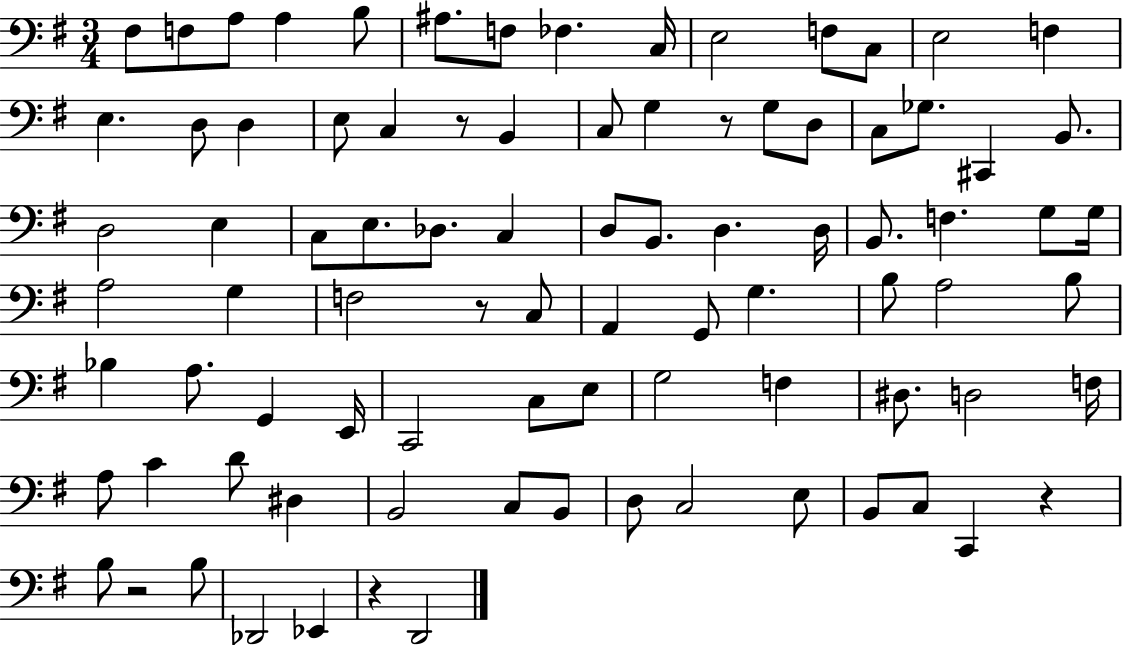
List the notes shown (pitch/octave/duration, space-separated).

F#3/e F3/e A3/e A3/q B3/e A#3/e. F3/e Fb3/q. C3/s E3/h F3/e C3/e E3/h F3/q E3/q. D3/e D3/q E3/e C3/q R/e B2/q C3/e G3/q R/e G3/e D3/e C3/e Gb3/e. C#2/q B2/e. D3/h E3/q C3/e E3/e. Db3/e. C3/q D3/e B2/e. D3/q. D3/s B2/e. F3/q. G3/e G3/s A3/h G3/q F3/h R/e C3/e A2/q G2/e G3/q. B3/e A3/h B3/e Bb3/q A3/e. G2/q E2/s C2/h C3/e E3/e G3/h F3/q D#3/e. D3/h F3/s A3/e C4/q D4/e D#3/q B2/h C3/e B2/e D3/e C3/h E3/e B2/e C3/e C2/q R/q B3/e R/h B3/e Db2/h Eb2/q R/q D2/h